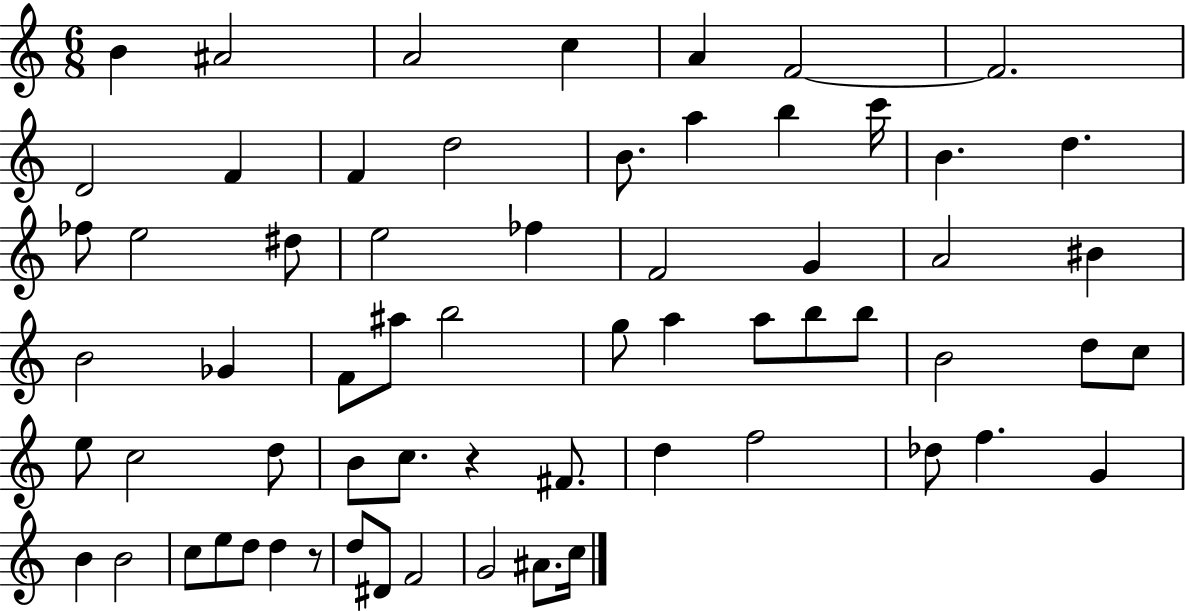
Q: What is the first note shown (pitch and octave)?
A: B4